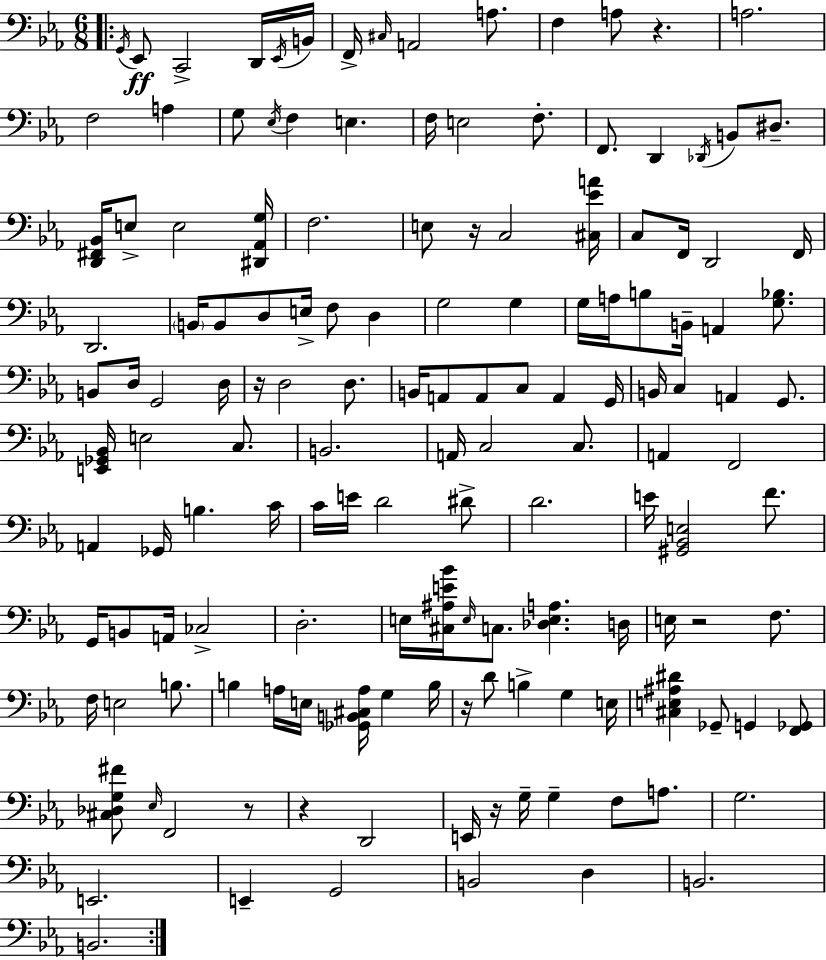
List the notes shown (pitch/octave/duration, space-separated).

{G2/s} Eb2/e C2/h D2/s {Eb2/s} B2/s F2/s {C#3/s} A2/h A3/e. F3/q A3/e R/q. A3/h. F3/h A3/q G3/e {Eb3/s} F3/q E3/q. F3/s E3/h F3/e. F2/e. D2/q {Db2/s} B2/e D#3/e. [D2,F#2,Bb2]/s E3/e E3/h [D#2,Ab2,G3]/s F3/h. E3/e R/s C3/h [C#3,Eb4,A4]/s C3/e F2/s D2/h F2/s D2/h. B2/s B2/e D3/e E3/s F3/e D3/q G3/h G3/q G3/s A3/s B3/e B2/s A2/q [G3,Bb3]/e. B2/e D3/s G2/h D3/s R/s D3/h D3/e. B2/s A2/e A2/e C3/e A2/q G2/s B2/s C3/q A2/q G2/e. [E2,Gb2,Bb2]/s E3/h C3/e. B2/h. A2/s C3/h C3/e. A2/q F2/h A2/q Gb2/s B3/q. C4/s C4/s E4/s D4/h D#4/e D4/h. E4/s [G#2,Bb2,E3]/h F4/e. G2/s B2/e A2/s Cb3/h D3/h. E3/s [C#3,A#3,E4,Bb4]/s {E3/s} C3/e. [Db3,E3,A3]/q. D3/s E3/s R/h F3/e. F3/s E3/h B3/e. B3/q A3/s E3/s [Gb2,B2,C#3,A3]/s G3/q B3/s R/s D4/e B3/q G3/q E3/s [C#3,E3,A#3,D#4]/q Gb2/e G2/q [F2,Gb2]/e [C#3,Db3,G3,F#4]/e {Eb3/s} F2/h R/e R/q D2/h E2/s R/s G3/s G3/q F3/e A3/e. G3/h. E2/h. E2/q G2/h B2/h D3/q B2/h. B2/h.